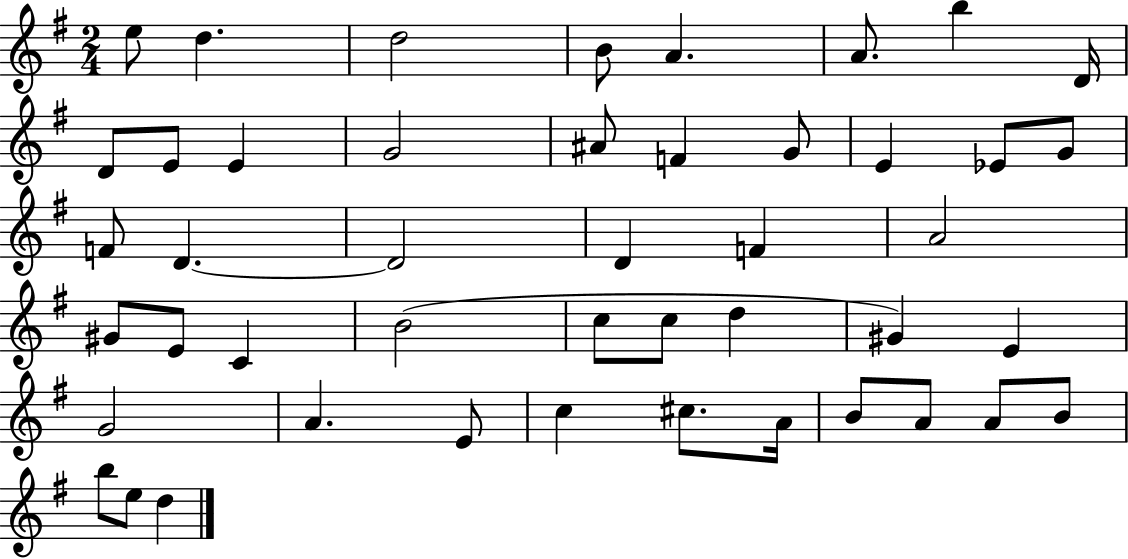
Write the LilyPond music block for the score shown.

{
  \clef treble
  \numericTimeSignature
  \time 2/4
  \key g \major
  e''8 d''4. | d''2 | b'8 a'4. | a'8. b''4 d'16 | \break d'8 e'8 e'4 | g'2 | ais'8 f'4 g'8 | e'4 ees'8 g'8 | \break f'8 d'4.~ | d'2 | d'4 f'4 | a'2 | \break gis'8 e'8 c'4 | b'2( | c''8 c''8 d''4 | gis'4) e'4 | \break g'2 | a'4. e'8 | c''4 cis''8. a'16 | b'8 a'8 a'8 b'8 | \break b''8 e''8 d''4 | \bar "|."
}